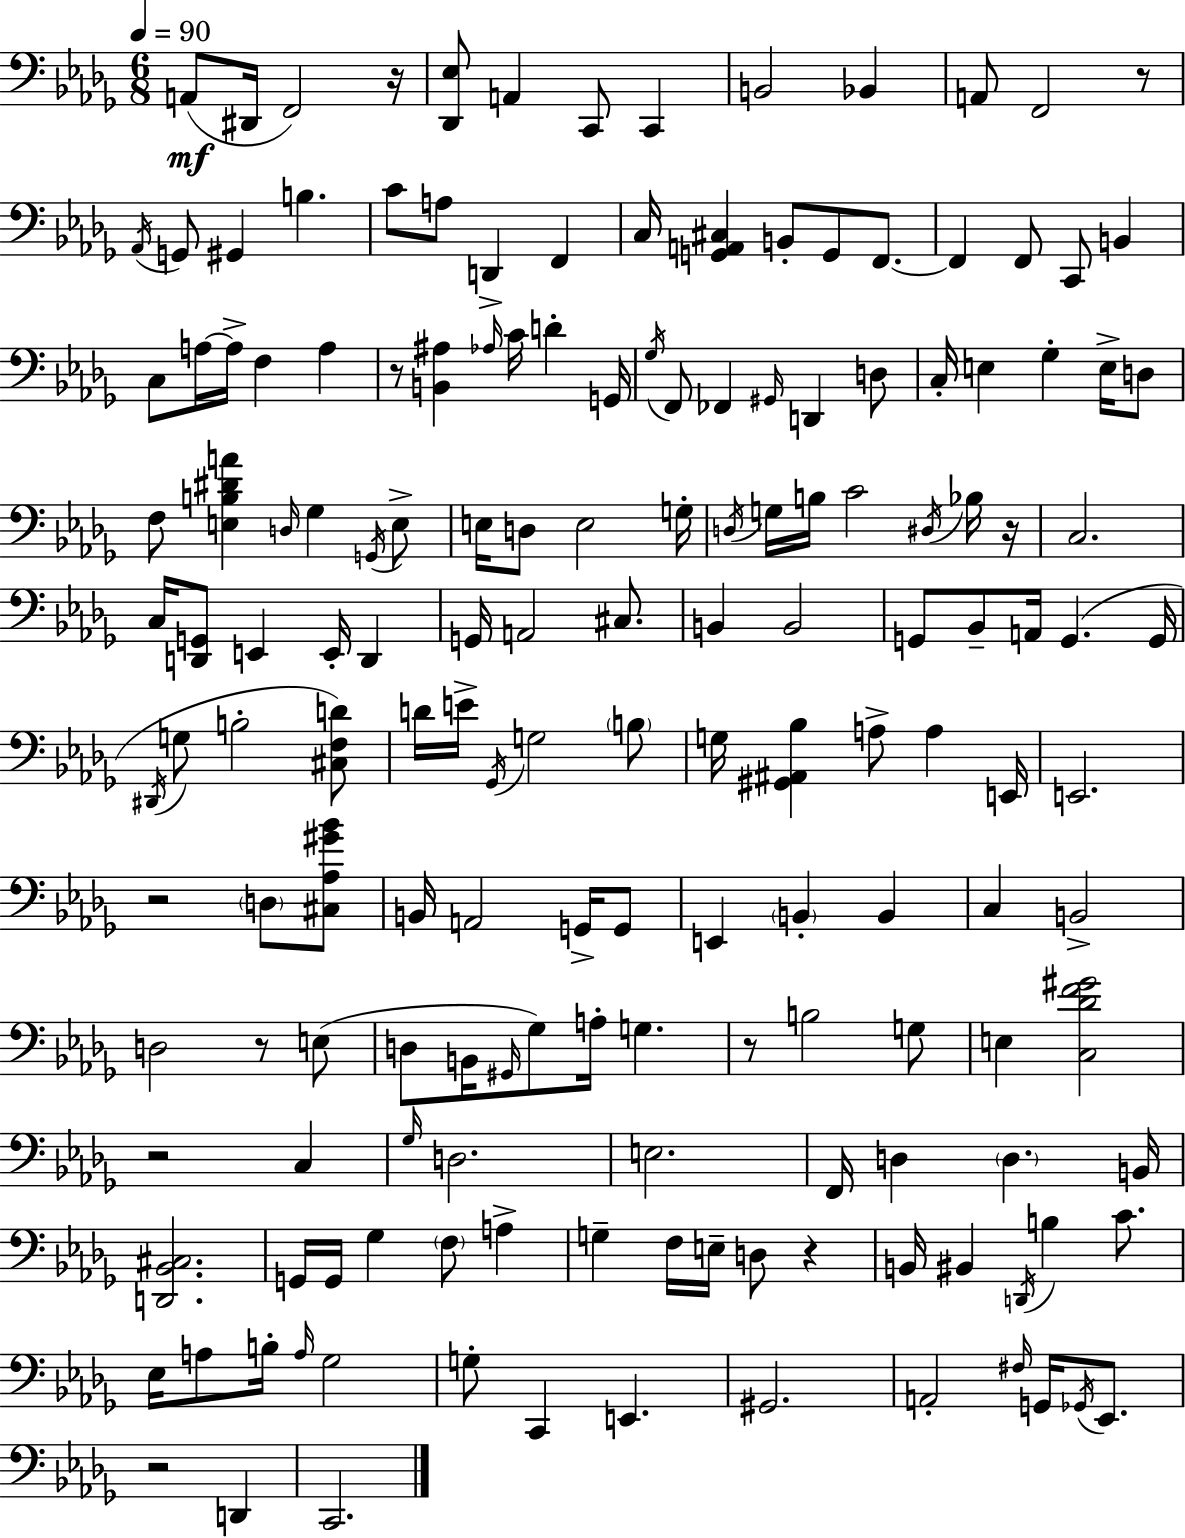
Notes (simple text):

A2/e D#2/s F2/h R/s [Db2,Eb3]/e A2/q C2/e C2/q B2/h Bb2/q A2/e F2/h R/e {Ab2/s} G2/e G#2/q B3/q. C4/e A3/e D2/q F2/q C3/s [G2,A2,C#3]/q B2/e G2/e F2/e. F2/q F2/e C2/e B2/q C3/e A3/s A3/s F3/q A3/q R/e [B2,A#3]/q {Ab3/s} C4/s D4/q G2/s {Gb3/s} F2/e Fb2/q {G#2/s} D2/q D3/e C3/s E3/q Gb3/q E3/s D3/e F3/e [E3,B3,D#4,A4]/q {D3/s} Gb3/q {G2/s} E3/e E3/s D3/e E3/h G3/s {D3/s} G3/s B3/s C4/h {D#3/s} Bb3/s R/s C3/h. C3/s [D2,G2]/e E2/q E2/s D2/q G2/s A2/h C#3/e. B2/q B2/h G2/e Bb2/e A2/s G2/q. G2/s {D#2/s} G3/e B3/h [C#3,F3,D4]/e D4/s E4/s {Gb2/s} G3/h B3/e G3/s [G#2,A#2,Bb3]/q A3/e A3/q E2/s E2/h. R/h D3/e [C#3,Ab3,G#4,Bb4]/e B2/s A2/h G2/s G2/e E2/q B2/q B2/q C3/q B2/h D3/h R/e E3/e D3/e B2/s {G#2/s} Gb3/e A3/s G3/q. R/e B3/h G3/e E3/q [C3,Db4,F4,G#4]/h R/h C3/q {Gb3/s} D3/h. E3/h. F2/s D3/q D3/q. B2/s [D2,Bb2,C#3]/h. G2/s G2/s Gb3/q F3/e A3/q G3/q F3/s E3/s D3/e R/q B2/s B#2/q {D2/s} B3/q C4/e. Eb3/s A3/e B3/s {A3/s} Gb3/h G3/e C2/q E2/q. G#2/h. A2/h {F#3/s} G2/s {Gb2/s} Eb2/e. R/h D2/q C2/h.